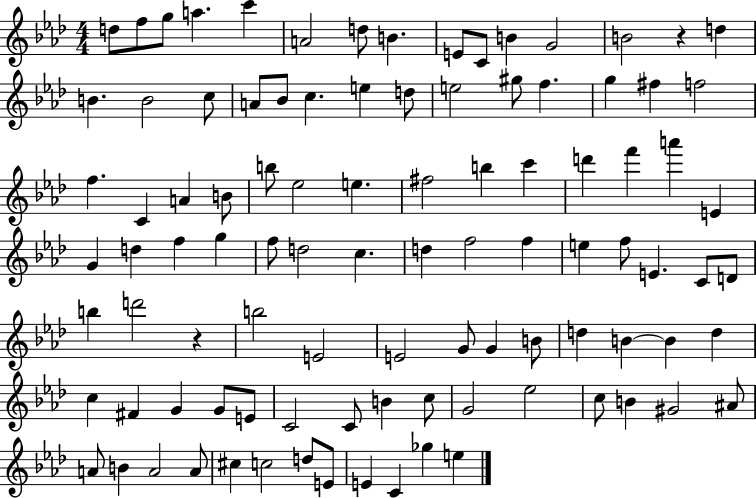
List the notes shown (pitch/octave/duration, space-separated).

D5/e F5/e G5/e A5/q. C6/q A4/h D5/e B4/q. E4/e C4/e B4/q G4/h B4/h R/q D5/q B4/q. B4/h C5/e A4/e Bb4/e C5/q. E5/q D5/e E5/h G#5/e F5/q. G5/q F#5/q F5/h F5/q. C4/q A4/q B4/e B5/e Eb5/h E5/q. F#5/h B5/q C6/q D6/q F6/q A6/q E4/q G4/q D5/q F5/q G5/q F5/e D5/h C5/q. D5/q F5/h F5/q E5/q F5/e E4/q. C4/e D4/e B5/q D6/h R/q B5/h E4/h E4/h G4/e G4/q B4/e D5/q B4/q B4/q D5/q C5/q F#4/q G4/q G4/e E4/e C4/h C4/e B4/q C5/e G4/h Eb5/h C5/e B4/q G#4/h A#4/e A4/e B4/q A4/h A4/e C#5/q C5/h D5/e E4/e E4/q C4/q Gb5/q E5/q